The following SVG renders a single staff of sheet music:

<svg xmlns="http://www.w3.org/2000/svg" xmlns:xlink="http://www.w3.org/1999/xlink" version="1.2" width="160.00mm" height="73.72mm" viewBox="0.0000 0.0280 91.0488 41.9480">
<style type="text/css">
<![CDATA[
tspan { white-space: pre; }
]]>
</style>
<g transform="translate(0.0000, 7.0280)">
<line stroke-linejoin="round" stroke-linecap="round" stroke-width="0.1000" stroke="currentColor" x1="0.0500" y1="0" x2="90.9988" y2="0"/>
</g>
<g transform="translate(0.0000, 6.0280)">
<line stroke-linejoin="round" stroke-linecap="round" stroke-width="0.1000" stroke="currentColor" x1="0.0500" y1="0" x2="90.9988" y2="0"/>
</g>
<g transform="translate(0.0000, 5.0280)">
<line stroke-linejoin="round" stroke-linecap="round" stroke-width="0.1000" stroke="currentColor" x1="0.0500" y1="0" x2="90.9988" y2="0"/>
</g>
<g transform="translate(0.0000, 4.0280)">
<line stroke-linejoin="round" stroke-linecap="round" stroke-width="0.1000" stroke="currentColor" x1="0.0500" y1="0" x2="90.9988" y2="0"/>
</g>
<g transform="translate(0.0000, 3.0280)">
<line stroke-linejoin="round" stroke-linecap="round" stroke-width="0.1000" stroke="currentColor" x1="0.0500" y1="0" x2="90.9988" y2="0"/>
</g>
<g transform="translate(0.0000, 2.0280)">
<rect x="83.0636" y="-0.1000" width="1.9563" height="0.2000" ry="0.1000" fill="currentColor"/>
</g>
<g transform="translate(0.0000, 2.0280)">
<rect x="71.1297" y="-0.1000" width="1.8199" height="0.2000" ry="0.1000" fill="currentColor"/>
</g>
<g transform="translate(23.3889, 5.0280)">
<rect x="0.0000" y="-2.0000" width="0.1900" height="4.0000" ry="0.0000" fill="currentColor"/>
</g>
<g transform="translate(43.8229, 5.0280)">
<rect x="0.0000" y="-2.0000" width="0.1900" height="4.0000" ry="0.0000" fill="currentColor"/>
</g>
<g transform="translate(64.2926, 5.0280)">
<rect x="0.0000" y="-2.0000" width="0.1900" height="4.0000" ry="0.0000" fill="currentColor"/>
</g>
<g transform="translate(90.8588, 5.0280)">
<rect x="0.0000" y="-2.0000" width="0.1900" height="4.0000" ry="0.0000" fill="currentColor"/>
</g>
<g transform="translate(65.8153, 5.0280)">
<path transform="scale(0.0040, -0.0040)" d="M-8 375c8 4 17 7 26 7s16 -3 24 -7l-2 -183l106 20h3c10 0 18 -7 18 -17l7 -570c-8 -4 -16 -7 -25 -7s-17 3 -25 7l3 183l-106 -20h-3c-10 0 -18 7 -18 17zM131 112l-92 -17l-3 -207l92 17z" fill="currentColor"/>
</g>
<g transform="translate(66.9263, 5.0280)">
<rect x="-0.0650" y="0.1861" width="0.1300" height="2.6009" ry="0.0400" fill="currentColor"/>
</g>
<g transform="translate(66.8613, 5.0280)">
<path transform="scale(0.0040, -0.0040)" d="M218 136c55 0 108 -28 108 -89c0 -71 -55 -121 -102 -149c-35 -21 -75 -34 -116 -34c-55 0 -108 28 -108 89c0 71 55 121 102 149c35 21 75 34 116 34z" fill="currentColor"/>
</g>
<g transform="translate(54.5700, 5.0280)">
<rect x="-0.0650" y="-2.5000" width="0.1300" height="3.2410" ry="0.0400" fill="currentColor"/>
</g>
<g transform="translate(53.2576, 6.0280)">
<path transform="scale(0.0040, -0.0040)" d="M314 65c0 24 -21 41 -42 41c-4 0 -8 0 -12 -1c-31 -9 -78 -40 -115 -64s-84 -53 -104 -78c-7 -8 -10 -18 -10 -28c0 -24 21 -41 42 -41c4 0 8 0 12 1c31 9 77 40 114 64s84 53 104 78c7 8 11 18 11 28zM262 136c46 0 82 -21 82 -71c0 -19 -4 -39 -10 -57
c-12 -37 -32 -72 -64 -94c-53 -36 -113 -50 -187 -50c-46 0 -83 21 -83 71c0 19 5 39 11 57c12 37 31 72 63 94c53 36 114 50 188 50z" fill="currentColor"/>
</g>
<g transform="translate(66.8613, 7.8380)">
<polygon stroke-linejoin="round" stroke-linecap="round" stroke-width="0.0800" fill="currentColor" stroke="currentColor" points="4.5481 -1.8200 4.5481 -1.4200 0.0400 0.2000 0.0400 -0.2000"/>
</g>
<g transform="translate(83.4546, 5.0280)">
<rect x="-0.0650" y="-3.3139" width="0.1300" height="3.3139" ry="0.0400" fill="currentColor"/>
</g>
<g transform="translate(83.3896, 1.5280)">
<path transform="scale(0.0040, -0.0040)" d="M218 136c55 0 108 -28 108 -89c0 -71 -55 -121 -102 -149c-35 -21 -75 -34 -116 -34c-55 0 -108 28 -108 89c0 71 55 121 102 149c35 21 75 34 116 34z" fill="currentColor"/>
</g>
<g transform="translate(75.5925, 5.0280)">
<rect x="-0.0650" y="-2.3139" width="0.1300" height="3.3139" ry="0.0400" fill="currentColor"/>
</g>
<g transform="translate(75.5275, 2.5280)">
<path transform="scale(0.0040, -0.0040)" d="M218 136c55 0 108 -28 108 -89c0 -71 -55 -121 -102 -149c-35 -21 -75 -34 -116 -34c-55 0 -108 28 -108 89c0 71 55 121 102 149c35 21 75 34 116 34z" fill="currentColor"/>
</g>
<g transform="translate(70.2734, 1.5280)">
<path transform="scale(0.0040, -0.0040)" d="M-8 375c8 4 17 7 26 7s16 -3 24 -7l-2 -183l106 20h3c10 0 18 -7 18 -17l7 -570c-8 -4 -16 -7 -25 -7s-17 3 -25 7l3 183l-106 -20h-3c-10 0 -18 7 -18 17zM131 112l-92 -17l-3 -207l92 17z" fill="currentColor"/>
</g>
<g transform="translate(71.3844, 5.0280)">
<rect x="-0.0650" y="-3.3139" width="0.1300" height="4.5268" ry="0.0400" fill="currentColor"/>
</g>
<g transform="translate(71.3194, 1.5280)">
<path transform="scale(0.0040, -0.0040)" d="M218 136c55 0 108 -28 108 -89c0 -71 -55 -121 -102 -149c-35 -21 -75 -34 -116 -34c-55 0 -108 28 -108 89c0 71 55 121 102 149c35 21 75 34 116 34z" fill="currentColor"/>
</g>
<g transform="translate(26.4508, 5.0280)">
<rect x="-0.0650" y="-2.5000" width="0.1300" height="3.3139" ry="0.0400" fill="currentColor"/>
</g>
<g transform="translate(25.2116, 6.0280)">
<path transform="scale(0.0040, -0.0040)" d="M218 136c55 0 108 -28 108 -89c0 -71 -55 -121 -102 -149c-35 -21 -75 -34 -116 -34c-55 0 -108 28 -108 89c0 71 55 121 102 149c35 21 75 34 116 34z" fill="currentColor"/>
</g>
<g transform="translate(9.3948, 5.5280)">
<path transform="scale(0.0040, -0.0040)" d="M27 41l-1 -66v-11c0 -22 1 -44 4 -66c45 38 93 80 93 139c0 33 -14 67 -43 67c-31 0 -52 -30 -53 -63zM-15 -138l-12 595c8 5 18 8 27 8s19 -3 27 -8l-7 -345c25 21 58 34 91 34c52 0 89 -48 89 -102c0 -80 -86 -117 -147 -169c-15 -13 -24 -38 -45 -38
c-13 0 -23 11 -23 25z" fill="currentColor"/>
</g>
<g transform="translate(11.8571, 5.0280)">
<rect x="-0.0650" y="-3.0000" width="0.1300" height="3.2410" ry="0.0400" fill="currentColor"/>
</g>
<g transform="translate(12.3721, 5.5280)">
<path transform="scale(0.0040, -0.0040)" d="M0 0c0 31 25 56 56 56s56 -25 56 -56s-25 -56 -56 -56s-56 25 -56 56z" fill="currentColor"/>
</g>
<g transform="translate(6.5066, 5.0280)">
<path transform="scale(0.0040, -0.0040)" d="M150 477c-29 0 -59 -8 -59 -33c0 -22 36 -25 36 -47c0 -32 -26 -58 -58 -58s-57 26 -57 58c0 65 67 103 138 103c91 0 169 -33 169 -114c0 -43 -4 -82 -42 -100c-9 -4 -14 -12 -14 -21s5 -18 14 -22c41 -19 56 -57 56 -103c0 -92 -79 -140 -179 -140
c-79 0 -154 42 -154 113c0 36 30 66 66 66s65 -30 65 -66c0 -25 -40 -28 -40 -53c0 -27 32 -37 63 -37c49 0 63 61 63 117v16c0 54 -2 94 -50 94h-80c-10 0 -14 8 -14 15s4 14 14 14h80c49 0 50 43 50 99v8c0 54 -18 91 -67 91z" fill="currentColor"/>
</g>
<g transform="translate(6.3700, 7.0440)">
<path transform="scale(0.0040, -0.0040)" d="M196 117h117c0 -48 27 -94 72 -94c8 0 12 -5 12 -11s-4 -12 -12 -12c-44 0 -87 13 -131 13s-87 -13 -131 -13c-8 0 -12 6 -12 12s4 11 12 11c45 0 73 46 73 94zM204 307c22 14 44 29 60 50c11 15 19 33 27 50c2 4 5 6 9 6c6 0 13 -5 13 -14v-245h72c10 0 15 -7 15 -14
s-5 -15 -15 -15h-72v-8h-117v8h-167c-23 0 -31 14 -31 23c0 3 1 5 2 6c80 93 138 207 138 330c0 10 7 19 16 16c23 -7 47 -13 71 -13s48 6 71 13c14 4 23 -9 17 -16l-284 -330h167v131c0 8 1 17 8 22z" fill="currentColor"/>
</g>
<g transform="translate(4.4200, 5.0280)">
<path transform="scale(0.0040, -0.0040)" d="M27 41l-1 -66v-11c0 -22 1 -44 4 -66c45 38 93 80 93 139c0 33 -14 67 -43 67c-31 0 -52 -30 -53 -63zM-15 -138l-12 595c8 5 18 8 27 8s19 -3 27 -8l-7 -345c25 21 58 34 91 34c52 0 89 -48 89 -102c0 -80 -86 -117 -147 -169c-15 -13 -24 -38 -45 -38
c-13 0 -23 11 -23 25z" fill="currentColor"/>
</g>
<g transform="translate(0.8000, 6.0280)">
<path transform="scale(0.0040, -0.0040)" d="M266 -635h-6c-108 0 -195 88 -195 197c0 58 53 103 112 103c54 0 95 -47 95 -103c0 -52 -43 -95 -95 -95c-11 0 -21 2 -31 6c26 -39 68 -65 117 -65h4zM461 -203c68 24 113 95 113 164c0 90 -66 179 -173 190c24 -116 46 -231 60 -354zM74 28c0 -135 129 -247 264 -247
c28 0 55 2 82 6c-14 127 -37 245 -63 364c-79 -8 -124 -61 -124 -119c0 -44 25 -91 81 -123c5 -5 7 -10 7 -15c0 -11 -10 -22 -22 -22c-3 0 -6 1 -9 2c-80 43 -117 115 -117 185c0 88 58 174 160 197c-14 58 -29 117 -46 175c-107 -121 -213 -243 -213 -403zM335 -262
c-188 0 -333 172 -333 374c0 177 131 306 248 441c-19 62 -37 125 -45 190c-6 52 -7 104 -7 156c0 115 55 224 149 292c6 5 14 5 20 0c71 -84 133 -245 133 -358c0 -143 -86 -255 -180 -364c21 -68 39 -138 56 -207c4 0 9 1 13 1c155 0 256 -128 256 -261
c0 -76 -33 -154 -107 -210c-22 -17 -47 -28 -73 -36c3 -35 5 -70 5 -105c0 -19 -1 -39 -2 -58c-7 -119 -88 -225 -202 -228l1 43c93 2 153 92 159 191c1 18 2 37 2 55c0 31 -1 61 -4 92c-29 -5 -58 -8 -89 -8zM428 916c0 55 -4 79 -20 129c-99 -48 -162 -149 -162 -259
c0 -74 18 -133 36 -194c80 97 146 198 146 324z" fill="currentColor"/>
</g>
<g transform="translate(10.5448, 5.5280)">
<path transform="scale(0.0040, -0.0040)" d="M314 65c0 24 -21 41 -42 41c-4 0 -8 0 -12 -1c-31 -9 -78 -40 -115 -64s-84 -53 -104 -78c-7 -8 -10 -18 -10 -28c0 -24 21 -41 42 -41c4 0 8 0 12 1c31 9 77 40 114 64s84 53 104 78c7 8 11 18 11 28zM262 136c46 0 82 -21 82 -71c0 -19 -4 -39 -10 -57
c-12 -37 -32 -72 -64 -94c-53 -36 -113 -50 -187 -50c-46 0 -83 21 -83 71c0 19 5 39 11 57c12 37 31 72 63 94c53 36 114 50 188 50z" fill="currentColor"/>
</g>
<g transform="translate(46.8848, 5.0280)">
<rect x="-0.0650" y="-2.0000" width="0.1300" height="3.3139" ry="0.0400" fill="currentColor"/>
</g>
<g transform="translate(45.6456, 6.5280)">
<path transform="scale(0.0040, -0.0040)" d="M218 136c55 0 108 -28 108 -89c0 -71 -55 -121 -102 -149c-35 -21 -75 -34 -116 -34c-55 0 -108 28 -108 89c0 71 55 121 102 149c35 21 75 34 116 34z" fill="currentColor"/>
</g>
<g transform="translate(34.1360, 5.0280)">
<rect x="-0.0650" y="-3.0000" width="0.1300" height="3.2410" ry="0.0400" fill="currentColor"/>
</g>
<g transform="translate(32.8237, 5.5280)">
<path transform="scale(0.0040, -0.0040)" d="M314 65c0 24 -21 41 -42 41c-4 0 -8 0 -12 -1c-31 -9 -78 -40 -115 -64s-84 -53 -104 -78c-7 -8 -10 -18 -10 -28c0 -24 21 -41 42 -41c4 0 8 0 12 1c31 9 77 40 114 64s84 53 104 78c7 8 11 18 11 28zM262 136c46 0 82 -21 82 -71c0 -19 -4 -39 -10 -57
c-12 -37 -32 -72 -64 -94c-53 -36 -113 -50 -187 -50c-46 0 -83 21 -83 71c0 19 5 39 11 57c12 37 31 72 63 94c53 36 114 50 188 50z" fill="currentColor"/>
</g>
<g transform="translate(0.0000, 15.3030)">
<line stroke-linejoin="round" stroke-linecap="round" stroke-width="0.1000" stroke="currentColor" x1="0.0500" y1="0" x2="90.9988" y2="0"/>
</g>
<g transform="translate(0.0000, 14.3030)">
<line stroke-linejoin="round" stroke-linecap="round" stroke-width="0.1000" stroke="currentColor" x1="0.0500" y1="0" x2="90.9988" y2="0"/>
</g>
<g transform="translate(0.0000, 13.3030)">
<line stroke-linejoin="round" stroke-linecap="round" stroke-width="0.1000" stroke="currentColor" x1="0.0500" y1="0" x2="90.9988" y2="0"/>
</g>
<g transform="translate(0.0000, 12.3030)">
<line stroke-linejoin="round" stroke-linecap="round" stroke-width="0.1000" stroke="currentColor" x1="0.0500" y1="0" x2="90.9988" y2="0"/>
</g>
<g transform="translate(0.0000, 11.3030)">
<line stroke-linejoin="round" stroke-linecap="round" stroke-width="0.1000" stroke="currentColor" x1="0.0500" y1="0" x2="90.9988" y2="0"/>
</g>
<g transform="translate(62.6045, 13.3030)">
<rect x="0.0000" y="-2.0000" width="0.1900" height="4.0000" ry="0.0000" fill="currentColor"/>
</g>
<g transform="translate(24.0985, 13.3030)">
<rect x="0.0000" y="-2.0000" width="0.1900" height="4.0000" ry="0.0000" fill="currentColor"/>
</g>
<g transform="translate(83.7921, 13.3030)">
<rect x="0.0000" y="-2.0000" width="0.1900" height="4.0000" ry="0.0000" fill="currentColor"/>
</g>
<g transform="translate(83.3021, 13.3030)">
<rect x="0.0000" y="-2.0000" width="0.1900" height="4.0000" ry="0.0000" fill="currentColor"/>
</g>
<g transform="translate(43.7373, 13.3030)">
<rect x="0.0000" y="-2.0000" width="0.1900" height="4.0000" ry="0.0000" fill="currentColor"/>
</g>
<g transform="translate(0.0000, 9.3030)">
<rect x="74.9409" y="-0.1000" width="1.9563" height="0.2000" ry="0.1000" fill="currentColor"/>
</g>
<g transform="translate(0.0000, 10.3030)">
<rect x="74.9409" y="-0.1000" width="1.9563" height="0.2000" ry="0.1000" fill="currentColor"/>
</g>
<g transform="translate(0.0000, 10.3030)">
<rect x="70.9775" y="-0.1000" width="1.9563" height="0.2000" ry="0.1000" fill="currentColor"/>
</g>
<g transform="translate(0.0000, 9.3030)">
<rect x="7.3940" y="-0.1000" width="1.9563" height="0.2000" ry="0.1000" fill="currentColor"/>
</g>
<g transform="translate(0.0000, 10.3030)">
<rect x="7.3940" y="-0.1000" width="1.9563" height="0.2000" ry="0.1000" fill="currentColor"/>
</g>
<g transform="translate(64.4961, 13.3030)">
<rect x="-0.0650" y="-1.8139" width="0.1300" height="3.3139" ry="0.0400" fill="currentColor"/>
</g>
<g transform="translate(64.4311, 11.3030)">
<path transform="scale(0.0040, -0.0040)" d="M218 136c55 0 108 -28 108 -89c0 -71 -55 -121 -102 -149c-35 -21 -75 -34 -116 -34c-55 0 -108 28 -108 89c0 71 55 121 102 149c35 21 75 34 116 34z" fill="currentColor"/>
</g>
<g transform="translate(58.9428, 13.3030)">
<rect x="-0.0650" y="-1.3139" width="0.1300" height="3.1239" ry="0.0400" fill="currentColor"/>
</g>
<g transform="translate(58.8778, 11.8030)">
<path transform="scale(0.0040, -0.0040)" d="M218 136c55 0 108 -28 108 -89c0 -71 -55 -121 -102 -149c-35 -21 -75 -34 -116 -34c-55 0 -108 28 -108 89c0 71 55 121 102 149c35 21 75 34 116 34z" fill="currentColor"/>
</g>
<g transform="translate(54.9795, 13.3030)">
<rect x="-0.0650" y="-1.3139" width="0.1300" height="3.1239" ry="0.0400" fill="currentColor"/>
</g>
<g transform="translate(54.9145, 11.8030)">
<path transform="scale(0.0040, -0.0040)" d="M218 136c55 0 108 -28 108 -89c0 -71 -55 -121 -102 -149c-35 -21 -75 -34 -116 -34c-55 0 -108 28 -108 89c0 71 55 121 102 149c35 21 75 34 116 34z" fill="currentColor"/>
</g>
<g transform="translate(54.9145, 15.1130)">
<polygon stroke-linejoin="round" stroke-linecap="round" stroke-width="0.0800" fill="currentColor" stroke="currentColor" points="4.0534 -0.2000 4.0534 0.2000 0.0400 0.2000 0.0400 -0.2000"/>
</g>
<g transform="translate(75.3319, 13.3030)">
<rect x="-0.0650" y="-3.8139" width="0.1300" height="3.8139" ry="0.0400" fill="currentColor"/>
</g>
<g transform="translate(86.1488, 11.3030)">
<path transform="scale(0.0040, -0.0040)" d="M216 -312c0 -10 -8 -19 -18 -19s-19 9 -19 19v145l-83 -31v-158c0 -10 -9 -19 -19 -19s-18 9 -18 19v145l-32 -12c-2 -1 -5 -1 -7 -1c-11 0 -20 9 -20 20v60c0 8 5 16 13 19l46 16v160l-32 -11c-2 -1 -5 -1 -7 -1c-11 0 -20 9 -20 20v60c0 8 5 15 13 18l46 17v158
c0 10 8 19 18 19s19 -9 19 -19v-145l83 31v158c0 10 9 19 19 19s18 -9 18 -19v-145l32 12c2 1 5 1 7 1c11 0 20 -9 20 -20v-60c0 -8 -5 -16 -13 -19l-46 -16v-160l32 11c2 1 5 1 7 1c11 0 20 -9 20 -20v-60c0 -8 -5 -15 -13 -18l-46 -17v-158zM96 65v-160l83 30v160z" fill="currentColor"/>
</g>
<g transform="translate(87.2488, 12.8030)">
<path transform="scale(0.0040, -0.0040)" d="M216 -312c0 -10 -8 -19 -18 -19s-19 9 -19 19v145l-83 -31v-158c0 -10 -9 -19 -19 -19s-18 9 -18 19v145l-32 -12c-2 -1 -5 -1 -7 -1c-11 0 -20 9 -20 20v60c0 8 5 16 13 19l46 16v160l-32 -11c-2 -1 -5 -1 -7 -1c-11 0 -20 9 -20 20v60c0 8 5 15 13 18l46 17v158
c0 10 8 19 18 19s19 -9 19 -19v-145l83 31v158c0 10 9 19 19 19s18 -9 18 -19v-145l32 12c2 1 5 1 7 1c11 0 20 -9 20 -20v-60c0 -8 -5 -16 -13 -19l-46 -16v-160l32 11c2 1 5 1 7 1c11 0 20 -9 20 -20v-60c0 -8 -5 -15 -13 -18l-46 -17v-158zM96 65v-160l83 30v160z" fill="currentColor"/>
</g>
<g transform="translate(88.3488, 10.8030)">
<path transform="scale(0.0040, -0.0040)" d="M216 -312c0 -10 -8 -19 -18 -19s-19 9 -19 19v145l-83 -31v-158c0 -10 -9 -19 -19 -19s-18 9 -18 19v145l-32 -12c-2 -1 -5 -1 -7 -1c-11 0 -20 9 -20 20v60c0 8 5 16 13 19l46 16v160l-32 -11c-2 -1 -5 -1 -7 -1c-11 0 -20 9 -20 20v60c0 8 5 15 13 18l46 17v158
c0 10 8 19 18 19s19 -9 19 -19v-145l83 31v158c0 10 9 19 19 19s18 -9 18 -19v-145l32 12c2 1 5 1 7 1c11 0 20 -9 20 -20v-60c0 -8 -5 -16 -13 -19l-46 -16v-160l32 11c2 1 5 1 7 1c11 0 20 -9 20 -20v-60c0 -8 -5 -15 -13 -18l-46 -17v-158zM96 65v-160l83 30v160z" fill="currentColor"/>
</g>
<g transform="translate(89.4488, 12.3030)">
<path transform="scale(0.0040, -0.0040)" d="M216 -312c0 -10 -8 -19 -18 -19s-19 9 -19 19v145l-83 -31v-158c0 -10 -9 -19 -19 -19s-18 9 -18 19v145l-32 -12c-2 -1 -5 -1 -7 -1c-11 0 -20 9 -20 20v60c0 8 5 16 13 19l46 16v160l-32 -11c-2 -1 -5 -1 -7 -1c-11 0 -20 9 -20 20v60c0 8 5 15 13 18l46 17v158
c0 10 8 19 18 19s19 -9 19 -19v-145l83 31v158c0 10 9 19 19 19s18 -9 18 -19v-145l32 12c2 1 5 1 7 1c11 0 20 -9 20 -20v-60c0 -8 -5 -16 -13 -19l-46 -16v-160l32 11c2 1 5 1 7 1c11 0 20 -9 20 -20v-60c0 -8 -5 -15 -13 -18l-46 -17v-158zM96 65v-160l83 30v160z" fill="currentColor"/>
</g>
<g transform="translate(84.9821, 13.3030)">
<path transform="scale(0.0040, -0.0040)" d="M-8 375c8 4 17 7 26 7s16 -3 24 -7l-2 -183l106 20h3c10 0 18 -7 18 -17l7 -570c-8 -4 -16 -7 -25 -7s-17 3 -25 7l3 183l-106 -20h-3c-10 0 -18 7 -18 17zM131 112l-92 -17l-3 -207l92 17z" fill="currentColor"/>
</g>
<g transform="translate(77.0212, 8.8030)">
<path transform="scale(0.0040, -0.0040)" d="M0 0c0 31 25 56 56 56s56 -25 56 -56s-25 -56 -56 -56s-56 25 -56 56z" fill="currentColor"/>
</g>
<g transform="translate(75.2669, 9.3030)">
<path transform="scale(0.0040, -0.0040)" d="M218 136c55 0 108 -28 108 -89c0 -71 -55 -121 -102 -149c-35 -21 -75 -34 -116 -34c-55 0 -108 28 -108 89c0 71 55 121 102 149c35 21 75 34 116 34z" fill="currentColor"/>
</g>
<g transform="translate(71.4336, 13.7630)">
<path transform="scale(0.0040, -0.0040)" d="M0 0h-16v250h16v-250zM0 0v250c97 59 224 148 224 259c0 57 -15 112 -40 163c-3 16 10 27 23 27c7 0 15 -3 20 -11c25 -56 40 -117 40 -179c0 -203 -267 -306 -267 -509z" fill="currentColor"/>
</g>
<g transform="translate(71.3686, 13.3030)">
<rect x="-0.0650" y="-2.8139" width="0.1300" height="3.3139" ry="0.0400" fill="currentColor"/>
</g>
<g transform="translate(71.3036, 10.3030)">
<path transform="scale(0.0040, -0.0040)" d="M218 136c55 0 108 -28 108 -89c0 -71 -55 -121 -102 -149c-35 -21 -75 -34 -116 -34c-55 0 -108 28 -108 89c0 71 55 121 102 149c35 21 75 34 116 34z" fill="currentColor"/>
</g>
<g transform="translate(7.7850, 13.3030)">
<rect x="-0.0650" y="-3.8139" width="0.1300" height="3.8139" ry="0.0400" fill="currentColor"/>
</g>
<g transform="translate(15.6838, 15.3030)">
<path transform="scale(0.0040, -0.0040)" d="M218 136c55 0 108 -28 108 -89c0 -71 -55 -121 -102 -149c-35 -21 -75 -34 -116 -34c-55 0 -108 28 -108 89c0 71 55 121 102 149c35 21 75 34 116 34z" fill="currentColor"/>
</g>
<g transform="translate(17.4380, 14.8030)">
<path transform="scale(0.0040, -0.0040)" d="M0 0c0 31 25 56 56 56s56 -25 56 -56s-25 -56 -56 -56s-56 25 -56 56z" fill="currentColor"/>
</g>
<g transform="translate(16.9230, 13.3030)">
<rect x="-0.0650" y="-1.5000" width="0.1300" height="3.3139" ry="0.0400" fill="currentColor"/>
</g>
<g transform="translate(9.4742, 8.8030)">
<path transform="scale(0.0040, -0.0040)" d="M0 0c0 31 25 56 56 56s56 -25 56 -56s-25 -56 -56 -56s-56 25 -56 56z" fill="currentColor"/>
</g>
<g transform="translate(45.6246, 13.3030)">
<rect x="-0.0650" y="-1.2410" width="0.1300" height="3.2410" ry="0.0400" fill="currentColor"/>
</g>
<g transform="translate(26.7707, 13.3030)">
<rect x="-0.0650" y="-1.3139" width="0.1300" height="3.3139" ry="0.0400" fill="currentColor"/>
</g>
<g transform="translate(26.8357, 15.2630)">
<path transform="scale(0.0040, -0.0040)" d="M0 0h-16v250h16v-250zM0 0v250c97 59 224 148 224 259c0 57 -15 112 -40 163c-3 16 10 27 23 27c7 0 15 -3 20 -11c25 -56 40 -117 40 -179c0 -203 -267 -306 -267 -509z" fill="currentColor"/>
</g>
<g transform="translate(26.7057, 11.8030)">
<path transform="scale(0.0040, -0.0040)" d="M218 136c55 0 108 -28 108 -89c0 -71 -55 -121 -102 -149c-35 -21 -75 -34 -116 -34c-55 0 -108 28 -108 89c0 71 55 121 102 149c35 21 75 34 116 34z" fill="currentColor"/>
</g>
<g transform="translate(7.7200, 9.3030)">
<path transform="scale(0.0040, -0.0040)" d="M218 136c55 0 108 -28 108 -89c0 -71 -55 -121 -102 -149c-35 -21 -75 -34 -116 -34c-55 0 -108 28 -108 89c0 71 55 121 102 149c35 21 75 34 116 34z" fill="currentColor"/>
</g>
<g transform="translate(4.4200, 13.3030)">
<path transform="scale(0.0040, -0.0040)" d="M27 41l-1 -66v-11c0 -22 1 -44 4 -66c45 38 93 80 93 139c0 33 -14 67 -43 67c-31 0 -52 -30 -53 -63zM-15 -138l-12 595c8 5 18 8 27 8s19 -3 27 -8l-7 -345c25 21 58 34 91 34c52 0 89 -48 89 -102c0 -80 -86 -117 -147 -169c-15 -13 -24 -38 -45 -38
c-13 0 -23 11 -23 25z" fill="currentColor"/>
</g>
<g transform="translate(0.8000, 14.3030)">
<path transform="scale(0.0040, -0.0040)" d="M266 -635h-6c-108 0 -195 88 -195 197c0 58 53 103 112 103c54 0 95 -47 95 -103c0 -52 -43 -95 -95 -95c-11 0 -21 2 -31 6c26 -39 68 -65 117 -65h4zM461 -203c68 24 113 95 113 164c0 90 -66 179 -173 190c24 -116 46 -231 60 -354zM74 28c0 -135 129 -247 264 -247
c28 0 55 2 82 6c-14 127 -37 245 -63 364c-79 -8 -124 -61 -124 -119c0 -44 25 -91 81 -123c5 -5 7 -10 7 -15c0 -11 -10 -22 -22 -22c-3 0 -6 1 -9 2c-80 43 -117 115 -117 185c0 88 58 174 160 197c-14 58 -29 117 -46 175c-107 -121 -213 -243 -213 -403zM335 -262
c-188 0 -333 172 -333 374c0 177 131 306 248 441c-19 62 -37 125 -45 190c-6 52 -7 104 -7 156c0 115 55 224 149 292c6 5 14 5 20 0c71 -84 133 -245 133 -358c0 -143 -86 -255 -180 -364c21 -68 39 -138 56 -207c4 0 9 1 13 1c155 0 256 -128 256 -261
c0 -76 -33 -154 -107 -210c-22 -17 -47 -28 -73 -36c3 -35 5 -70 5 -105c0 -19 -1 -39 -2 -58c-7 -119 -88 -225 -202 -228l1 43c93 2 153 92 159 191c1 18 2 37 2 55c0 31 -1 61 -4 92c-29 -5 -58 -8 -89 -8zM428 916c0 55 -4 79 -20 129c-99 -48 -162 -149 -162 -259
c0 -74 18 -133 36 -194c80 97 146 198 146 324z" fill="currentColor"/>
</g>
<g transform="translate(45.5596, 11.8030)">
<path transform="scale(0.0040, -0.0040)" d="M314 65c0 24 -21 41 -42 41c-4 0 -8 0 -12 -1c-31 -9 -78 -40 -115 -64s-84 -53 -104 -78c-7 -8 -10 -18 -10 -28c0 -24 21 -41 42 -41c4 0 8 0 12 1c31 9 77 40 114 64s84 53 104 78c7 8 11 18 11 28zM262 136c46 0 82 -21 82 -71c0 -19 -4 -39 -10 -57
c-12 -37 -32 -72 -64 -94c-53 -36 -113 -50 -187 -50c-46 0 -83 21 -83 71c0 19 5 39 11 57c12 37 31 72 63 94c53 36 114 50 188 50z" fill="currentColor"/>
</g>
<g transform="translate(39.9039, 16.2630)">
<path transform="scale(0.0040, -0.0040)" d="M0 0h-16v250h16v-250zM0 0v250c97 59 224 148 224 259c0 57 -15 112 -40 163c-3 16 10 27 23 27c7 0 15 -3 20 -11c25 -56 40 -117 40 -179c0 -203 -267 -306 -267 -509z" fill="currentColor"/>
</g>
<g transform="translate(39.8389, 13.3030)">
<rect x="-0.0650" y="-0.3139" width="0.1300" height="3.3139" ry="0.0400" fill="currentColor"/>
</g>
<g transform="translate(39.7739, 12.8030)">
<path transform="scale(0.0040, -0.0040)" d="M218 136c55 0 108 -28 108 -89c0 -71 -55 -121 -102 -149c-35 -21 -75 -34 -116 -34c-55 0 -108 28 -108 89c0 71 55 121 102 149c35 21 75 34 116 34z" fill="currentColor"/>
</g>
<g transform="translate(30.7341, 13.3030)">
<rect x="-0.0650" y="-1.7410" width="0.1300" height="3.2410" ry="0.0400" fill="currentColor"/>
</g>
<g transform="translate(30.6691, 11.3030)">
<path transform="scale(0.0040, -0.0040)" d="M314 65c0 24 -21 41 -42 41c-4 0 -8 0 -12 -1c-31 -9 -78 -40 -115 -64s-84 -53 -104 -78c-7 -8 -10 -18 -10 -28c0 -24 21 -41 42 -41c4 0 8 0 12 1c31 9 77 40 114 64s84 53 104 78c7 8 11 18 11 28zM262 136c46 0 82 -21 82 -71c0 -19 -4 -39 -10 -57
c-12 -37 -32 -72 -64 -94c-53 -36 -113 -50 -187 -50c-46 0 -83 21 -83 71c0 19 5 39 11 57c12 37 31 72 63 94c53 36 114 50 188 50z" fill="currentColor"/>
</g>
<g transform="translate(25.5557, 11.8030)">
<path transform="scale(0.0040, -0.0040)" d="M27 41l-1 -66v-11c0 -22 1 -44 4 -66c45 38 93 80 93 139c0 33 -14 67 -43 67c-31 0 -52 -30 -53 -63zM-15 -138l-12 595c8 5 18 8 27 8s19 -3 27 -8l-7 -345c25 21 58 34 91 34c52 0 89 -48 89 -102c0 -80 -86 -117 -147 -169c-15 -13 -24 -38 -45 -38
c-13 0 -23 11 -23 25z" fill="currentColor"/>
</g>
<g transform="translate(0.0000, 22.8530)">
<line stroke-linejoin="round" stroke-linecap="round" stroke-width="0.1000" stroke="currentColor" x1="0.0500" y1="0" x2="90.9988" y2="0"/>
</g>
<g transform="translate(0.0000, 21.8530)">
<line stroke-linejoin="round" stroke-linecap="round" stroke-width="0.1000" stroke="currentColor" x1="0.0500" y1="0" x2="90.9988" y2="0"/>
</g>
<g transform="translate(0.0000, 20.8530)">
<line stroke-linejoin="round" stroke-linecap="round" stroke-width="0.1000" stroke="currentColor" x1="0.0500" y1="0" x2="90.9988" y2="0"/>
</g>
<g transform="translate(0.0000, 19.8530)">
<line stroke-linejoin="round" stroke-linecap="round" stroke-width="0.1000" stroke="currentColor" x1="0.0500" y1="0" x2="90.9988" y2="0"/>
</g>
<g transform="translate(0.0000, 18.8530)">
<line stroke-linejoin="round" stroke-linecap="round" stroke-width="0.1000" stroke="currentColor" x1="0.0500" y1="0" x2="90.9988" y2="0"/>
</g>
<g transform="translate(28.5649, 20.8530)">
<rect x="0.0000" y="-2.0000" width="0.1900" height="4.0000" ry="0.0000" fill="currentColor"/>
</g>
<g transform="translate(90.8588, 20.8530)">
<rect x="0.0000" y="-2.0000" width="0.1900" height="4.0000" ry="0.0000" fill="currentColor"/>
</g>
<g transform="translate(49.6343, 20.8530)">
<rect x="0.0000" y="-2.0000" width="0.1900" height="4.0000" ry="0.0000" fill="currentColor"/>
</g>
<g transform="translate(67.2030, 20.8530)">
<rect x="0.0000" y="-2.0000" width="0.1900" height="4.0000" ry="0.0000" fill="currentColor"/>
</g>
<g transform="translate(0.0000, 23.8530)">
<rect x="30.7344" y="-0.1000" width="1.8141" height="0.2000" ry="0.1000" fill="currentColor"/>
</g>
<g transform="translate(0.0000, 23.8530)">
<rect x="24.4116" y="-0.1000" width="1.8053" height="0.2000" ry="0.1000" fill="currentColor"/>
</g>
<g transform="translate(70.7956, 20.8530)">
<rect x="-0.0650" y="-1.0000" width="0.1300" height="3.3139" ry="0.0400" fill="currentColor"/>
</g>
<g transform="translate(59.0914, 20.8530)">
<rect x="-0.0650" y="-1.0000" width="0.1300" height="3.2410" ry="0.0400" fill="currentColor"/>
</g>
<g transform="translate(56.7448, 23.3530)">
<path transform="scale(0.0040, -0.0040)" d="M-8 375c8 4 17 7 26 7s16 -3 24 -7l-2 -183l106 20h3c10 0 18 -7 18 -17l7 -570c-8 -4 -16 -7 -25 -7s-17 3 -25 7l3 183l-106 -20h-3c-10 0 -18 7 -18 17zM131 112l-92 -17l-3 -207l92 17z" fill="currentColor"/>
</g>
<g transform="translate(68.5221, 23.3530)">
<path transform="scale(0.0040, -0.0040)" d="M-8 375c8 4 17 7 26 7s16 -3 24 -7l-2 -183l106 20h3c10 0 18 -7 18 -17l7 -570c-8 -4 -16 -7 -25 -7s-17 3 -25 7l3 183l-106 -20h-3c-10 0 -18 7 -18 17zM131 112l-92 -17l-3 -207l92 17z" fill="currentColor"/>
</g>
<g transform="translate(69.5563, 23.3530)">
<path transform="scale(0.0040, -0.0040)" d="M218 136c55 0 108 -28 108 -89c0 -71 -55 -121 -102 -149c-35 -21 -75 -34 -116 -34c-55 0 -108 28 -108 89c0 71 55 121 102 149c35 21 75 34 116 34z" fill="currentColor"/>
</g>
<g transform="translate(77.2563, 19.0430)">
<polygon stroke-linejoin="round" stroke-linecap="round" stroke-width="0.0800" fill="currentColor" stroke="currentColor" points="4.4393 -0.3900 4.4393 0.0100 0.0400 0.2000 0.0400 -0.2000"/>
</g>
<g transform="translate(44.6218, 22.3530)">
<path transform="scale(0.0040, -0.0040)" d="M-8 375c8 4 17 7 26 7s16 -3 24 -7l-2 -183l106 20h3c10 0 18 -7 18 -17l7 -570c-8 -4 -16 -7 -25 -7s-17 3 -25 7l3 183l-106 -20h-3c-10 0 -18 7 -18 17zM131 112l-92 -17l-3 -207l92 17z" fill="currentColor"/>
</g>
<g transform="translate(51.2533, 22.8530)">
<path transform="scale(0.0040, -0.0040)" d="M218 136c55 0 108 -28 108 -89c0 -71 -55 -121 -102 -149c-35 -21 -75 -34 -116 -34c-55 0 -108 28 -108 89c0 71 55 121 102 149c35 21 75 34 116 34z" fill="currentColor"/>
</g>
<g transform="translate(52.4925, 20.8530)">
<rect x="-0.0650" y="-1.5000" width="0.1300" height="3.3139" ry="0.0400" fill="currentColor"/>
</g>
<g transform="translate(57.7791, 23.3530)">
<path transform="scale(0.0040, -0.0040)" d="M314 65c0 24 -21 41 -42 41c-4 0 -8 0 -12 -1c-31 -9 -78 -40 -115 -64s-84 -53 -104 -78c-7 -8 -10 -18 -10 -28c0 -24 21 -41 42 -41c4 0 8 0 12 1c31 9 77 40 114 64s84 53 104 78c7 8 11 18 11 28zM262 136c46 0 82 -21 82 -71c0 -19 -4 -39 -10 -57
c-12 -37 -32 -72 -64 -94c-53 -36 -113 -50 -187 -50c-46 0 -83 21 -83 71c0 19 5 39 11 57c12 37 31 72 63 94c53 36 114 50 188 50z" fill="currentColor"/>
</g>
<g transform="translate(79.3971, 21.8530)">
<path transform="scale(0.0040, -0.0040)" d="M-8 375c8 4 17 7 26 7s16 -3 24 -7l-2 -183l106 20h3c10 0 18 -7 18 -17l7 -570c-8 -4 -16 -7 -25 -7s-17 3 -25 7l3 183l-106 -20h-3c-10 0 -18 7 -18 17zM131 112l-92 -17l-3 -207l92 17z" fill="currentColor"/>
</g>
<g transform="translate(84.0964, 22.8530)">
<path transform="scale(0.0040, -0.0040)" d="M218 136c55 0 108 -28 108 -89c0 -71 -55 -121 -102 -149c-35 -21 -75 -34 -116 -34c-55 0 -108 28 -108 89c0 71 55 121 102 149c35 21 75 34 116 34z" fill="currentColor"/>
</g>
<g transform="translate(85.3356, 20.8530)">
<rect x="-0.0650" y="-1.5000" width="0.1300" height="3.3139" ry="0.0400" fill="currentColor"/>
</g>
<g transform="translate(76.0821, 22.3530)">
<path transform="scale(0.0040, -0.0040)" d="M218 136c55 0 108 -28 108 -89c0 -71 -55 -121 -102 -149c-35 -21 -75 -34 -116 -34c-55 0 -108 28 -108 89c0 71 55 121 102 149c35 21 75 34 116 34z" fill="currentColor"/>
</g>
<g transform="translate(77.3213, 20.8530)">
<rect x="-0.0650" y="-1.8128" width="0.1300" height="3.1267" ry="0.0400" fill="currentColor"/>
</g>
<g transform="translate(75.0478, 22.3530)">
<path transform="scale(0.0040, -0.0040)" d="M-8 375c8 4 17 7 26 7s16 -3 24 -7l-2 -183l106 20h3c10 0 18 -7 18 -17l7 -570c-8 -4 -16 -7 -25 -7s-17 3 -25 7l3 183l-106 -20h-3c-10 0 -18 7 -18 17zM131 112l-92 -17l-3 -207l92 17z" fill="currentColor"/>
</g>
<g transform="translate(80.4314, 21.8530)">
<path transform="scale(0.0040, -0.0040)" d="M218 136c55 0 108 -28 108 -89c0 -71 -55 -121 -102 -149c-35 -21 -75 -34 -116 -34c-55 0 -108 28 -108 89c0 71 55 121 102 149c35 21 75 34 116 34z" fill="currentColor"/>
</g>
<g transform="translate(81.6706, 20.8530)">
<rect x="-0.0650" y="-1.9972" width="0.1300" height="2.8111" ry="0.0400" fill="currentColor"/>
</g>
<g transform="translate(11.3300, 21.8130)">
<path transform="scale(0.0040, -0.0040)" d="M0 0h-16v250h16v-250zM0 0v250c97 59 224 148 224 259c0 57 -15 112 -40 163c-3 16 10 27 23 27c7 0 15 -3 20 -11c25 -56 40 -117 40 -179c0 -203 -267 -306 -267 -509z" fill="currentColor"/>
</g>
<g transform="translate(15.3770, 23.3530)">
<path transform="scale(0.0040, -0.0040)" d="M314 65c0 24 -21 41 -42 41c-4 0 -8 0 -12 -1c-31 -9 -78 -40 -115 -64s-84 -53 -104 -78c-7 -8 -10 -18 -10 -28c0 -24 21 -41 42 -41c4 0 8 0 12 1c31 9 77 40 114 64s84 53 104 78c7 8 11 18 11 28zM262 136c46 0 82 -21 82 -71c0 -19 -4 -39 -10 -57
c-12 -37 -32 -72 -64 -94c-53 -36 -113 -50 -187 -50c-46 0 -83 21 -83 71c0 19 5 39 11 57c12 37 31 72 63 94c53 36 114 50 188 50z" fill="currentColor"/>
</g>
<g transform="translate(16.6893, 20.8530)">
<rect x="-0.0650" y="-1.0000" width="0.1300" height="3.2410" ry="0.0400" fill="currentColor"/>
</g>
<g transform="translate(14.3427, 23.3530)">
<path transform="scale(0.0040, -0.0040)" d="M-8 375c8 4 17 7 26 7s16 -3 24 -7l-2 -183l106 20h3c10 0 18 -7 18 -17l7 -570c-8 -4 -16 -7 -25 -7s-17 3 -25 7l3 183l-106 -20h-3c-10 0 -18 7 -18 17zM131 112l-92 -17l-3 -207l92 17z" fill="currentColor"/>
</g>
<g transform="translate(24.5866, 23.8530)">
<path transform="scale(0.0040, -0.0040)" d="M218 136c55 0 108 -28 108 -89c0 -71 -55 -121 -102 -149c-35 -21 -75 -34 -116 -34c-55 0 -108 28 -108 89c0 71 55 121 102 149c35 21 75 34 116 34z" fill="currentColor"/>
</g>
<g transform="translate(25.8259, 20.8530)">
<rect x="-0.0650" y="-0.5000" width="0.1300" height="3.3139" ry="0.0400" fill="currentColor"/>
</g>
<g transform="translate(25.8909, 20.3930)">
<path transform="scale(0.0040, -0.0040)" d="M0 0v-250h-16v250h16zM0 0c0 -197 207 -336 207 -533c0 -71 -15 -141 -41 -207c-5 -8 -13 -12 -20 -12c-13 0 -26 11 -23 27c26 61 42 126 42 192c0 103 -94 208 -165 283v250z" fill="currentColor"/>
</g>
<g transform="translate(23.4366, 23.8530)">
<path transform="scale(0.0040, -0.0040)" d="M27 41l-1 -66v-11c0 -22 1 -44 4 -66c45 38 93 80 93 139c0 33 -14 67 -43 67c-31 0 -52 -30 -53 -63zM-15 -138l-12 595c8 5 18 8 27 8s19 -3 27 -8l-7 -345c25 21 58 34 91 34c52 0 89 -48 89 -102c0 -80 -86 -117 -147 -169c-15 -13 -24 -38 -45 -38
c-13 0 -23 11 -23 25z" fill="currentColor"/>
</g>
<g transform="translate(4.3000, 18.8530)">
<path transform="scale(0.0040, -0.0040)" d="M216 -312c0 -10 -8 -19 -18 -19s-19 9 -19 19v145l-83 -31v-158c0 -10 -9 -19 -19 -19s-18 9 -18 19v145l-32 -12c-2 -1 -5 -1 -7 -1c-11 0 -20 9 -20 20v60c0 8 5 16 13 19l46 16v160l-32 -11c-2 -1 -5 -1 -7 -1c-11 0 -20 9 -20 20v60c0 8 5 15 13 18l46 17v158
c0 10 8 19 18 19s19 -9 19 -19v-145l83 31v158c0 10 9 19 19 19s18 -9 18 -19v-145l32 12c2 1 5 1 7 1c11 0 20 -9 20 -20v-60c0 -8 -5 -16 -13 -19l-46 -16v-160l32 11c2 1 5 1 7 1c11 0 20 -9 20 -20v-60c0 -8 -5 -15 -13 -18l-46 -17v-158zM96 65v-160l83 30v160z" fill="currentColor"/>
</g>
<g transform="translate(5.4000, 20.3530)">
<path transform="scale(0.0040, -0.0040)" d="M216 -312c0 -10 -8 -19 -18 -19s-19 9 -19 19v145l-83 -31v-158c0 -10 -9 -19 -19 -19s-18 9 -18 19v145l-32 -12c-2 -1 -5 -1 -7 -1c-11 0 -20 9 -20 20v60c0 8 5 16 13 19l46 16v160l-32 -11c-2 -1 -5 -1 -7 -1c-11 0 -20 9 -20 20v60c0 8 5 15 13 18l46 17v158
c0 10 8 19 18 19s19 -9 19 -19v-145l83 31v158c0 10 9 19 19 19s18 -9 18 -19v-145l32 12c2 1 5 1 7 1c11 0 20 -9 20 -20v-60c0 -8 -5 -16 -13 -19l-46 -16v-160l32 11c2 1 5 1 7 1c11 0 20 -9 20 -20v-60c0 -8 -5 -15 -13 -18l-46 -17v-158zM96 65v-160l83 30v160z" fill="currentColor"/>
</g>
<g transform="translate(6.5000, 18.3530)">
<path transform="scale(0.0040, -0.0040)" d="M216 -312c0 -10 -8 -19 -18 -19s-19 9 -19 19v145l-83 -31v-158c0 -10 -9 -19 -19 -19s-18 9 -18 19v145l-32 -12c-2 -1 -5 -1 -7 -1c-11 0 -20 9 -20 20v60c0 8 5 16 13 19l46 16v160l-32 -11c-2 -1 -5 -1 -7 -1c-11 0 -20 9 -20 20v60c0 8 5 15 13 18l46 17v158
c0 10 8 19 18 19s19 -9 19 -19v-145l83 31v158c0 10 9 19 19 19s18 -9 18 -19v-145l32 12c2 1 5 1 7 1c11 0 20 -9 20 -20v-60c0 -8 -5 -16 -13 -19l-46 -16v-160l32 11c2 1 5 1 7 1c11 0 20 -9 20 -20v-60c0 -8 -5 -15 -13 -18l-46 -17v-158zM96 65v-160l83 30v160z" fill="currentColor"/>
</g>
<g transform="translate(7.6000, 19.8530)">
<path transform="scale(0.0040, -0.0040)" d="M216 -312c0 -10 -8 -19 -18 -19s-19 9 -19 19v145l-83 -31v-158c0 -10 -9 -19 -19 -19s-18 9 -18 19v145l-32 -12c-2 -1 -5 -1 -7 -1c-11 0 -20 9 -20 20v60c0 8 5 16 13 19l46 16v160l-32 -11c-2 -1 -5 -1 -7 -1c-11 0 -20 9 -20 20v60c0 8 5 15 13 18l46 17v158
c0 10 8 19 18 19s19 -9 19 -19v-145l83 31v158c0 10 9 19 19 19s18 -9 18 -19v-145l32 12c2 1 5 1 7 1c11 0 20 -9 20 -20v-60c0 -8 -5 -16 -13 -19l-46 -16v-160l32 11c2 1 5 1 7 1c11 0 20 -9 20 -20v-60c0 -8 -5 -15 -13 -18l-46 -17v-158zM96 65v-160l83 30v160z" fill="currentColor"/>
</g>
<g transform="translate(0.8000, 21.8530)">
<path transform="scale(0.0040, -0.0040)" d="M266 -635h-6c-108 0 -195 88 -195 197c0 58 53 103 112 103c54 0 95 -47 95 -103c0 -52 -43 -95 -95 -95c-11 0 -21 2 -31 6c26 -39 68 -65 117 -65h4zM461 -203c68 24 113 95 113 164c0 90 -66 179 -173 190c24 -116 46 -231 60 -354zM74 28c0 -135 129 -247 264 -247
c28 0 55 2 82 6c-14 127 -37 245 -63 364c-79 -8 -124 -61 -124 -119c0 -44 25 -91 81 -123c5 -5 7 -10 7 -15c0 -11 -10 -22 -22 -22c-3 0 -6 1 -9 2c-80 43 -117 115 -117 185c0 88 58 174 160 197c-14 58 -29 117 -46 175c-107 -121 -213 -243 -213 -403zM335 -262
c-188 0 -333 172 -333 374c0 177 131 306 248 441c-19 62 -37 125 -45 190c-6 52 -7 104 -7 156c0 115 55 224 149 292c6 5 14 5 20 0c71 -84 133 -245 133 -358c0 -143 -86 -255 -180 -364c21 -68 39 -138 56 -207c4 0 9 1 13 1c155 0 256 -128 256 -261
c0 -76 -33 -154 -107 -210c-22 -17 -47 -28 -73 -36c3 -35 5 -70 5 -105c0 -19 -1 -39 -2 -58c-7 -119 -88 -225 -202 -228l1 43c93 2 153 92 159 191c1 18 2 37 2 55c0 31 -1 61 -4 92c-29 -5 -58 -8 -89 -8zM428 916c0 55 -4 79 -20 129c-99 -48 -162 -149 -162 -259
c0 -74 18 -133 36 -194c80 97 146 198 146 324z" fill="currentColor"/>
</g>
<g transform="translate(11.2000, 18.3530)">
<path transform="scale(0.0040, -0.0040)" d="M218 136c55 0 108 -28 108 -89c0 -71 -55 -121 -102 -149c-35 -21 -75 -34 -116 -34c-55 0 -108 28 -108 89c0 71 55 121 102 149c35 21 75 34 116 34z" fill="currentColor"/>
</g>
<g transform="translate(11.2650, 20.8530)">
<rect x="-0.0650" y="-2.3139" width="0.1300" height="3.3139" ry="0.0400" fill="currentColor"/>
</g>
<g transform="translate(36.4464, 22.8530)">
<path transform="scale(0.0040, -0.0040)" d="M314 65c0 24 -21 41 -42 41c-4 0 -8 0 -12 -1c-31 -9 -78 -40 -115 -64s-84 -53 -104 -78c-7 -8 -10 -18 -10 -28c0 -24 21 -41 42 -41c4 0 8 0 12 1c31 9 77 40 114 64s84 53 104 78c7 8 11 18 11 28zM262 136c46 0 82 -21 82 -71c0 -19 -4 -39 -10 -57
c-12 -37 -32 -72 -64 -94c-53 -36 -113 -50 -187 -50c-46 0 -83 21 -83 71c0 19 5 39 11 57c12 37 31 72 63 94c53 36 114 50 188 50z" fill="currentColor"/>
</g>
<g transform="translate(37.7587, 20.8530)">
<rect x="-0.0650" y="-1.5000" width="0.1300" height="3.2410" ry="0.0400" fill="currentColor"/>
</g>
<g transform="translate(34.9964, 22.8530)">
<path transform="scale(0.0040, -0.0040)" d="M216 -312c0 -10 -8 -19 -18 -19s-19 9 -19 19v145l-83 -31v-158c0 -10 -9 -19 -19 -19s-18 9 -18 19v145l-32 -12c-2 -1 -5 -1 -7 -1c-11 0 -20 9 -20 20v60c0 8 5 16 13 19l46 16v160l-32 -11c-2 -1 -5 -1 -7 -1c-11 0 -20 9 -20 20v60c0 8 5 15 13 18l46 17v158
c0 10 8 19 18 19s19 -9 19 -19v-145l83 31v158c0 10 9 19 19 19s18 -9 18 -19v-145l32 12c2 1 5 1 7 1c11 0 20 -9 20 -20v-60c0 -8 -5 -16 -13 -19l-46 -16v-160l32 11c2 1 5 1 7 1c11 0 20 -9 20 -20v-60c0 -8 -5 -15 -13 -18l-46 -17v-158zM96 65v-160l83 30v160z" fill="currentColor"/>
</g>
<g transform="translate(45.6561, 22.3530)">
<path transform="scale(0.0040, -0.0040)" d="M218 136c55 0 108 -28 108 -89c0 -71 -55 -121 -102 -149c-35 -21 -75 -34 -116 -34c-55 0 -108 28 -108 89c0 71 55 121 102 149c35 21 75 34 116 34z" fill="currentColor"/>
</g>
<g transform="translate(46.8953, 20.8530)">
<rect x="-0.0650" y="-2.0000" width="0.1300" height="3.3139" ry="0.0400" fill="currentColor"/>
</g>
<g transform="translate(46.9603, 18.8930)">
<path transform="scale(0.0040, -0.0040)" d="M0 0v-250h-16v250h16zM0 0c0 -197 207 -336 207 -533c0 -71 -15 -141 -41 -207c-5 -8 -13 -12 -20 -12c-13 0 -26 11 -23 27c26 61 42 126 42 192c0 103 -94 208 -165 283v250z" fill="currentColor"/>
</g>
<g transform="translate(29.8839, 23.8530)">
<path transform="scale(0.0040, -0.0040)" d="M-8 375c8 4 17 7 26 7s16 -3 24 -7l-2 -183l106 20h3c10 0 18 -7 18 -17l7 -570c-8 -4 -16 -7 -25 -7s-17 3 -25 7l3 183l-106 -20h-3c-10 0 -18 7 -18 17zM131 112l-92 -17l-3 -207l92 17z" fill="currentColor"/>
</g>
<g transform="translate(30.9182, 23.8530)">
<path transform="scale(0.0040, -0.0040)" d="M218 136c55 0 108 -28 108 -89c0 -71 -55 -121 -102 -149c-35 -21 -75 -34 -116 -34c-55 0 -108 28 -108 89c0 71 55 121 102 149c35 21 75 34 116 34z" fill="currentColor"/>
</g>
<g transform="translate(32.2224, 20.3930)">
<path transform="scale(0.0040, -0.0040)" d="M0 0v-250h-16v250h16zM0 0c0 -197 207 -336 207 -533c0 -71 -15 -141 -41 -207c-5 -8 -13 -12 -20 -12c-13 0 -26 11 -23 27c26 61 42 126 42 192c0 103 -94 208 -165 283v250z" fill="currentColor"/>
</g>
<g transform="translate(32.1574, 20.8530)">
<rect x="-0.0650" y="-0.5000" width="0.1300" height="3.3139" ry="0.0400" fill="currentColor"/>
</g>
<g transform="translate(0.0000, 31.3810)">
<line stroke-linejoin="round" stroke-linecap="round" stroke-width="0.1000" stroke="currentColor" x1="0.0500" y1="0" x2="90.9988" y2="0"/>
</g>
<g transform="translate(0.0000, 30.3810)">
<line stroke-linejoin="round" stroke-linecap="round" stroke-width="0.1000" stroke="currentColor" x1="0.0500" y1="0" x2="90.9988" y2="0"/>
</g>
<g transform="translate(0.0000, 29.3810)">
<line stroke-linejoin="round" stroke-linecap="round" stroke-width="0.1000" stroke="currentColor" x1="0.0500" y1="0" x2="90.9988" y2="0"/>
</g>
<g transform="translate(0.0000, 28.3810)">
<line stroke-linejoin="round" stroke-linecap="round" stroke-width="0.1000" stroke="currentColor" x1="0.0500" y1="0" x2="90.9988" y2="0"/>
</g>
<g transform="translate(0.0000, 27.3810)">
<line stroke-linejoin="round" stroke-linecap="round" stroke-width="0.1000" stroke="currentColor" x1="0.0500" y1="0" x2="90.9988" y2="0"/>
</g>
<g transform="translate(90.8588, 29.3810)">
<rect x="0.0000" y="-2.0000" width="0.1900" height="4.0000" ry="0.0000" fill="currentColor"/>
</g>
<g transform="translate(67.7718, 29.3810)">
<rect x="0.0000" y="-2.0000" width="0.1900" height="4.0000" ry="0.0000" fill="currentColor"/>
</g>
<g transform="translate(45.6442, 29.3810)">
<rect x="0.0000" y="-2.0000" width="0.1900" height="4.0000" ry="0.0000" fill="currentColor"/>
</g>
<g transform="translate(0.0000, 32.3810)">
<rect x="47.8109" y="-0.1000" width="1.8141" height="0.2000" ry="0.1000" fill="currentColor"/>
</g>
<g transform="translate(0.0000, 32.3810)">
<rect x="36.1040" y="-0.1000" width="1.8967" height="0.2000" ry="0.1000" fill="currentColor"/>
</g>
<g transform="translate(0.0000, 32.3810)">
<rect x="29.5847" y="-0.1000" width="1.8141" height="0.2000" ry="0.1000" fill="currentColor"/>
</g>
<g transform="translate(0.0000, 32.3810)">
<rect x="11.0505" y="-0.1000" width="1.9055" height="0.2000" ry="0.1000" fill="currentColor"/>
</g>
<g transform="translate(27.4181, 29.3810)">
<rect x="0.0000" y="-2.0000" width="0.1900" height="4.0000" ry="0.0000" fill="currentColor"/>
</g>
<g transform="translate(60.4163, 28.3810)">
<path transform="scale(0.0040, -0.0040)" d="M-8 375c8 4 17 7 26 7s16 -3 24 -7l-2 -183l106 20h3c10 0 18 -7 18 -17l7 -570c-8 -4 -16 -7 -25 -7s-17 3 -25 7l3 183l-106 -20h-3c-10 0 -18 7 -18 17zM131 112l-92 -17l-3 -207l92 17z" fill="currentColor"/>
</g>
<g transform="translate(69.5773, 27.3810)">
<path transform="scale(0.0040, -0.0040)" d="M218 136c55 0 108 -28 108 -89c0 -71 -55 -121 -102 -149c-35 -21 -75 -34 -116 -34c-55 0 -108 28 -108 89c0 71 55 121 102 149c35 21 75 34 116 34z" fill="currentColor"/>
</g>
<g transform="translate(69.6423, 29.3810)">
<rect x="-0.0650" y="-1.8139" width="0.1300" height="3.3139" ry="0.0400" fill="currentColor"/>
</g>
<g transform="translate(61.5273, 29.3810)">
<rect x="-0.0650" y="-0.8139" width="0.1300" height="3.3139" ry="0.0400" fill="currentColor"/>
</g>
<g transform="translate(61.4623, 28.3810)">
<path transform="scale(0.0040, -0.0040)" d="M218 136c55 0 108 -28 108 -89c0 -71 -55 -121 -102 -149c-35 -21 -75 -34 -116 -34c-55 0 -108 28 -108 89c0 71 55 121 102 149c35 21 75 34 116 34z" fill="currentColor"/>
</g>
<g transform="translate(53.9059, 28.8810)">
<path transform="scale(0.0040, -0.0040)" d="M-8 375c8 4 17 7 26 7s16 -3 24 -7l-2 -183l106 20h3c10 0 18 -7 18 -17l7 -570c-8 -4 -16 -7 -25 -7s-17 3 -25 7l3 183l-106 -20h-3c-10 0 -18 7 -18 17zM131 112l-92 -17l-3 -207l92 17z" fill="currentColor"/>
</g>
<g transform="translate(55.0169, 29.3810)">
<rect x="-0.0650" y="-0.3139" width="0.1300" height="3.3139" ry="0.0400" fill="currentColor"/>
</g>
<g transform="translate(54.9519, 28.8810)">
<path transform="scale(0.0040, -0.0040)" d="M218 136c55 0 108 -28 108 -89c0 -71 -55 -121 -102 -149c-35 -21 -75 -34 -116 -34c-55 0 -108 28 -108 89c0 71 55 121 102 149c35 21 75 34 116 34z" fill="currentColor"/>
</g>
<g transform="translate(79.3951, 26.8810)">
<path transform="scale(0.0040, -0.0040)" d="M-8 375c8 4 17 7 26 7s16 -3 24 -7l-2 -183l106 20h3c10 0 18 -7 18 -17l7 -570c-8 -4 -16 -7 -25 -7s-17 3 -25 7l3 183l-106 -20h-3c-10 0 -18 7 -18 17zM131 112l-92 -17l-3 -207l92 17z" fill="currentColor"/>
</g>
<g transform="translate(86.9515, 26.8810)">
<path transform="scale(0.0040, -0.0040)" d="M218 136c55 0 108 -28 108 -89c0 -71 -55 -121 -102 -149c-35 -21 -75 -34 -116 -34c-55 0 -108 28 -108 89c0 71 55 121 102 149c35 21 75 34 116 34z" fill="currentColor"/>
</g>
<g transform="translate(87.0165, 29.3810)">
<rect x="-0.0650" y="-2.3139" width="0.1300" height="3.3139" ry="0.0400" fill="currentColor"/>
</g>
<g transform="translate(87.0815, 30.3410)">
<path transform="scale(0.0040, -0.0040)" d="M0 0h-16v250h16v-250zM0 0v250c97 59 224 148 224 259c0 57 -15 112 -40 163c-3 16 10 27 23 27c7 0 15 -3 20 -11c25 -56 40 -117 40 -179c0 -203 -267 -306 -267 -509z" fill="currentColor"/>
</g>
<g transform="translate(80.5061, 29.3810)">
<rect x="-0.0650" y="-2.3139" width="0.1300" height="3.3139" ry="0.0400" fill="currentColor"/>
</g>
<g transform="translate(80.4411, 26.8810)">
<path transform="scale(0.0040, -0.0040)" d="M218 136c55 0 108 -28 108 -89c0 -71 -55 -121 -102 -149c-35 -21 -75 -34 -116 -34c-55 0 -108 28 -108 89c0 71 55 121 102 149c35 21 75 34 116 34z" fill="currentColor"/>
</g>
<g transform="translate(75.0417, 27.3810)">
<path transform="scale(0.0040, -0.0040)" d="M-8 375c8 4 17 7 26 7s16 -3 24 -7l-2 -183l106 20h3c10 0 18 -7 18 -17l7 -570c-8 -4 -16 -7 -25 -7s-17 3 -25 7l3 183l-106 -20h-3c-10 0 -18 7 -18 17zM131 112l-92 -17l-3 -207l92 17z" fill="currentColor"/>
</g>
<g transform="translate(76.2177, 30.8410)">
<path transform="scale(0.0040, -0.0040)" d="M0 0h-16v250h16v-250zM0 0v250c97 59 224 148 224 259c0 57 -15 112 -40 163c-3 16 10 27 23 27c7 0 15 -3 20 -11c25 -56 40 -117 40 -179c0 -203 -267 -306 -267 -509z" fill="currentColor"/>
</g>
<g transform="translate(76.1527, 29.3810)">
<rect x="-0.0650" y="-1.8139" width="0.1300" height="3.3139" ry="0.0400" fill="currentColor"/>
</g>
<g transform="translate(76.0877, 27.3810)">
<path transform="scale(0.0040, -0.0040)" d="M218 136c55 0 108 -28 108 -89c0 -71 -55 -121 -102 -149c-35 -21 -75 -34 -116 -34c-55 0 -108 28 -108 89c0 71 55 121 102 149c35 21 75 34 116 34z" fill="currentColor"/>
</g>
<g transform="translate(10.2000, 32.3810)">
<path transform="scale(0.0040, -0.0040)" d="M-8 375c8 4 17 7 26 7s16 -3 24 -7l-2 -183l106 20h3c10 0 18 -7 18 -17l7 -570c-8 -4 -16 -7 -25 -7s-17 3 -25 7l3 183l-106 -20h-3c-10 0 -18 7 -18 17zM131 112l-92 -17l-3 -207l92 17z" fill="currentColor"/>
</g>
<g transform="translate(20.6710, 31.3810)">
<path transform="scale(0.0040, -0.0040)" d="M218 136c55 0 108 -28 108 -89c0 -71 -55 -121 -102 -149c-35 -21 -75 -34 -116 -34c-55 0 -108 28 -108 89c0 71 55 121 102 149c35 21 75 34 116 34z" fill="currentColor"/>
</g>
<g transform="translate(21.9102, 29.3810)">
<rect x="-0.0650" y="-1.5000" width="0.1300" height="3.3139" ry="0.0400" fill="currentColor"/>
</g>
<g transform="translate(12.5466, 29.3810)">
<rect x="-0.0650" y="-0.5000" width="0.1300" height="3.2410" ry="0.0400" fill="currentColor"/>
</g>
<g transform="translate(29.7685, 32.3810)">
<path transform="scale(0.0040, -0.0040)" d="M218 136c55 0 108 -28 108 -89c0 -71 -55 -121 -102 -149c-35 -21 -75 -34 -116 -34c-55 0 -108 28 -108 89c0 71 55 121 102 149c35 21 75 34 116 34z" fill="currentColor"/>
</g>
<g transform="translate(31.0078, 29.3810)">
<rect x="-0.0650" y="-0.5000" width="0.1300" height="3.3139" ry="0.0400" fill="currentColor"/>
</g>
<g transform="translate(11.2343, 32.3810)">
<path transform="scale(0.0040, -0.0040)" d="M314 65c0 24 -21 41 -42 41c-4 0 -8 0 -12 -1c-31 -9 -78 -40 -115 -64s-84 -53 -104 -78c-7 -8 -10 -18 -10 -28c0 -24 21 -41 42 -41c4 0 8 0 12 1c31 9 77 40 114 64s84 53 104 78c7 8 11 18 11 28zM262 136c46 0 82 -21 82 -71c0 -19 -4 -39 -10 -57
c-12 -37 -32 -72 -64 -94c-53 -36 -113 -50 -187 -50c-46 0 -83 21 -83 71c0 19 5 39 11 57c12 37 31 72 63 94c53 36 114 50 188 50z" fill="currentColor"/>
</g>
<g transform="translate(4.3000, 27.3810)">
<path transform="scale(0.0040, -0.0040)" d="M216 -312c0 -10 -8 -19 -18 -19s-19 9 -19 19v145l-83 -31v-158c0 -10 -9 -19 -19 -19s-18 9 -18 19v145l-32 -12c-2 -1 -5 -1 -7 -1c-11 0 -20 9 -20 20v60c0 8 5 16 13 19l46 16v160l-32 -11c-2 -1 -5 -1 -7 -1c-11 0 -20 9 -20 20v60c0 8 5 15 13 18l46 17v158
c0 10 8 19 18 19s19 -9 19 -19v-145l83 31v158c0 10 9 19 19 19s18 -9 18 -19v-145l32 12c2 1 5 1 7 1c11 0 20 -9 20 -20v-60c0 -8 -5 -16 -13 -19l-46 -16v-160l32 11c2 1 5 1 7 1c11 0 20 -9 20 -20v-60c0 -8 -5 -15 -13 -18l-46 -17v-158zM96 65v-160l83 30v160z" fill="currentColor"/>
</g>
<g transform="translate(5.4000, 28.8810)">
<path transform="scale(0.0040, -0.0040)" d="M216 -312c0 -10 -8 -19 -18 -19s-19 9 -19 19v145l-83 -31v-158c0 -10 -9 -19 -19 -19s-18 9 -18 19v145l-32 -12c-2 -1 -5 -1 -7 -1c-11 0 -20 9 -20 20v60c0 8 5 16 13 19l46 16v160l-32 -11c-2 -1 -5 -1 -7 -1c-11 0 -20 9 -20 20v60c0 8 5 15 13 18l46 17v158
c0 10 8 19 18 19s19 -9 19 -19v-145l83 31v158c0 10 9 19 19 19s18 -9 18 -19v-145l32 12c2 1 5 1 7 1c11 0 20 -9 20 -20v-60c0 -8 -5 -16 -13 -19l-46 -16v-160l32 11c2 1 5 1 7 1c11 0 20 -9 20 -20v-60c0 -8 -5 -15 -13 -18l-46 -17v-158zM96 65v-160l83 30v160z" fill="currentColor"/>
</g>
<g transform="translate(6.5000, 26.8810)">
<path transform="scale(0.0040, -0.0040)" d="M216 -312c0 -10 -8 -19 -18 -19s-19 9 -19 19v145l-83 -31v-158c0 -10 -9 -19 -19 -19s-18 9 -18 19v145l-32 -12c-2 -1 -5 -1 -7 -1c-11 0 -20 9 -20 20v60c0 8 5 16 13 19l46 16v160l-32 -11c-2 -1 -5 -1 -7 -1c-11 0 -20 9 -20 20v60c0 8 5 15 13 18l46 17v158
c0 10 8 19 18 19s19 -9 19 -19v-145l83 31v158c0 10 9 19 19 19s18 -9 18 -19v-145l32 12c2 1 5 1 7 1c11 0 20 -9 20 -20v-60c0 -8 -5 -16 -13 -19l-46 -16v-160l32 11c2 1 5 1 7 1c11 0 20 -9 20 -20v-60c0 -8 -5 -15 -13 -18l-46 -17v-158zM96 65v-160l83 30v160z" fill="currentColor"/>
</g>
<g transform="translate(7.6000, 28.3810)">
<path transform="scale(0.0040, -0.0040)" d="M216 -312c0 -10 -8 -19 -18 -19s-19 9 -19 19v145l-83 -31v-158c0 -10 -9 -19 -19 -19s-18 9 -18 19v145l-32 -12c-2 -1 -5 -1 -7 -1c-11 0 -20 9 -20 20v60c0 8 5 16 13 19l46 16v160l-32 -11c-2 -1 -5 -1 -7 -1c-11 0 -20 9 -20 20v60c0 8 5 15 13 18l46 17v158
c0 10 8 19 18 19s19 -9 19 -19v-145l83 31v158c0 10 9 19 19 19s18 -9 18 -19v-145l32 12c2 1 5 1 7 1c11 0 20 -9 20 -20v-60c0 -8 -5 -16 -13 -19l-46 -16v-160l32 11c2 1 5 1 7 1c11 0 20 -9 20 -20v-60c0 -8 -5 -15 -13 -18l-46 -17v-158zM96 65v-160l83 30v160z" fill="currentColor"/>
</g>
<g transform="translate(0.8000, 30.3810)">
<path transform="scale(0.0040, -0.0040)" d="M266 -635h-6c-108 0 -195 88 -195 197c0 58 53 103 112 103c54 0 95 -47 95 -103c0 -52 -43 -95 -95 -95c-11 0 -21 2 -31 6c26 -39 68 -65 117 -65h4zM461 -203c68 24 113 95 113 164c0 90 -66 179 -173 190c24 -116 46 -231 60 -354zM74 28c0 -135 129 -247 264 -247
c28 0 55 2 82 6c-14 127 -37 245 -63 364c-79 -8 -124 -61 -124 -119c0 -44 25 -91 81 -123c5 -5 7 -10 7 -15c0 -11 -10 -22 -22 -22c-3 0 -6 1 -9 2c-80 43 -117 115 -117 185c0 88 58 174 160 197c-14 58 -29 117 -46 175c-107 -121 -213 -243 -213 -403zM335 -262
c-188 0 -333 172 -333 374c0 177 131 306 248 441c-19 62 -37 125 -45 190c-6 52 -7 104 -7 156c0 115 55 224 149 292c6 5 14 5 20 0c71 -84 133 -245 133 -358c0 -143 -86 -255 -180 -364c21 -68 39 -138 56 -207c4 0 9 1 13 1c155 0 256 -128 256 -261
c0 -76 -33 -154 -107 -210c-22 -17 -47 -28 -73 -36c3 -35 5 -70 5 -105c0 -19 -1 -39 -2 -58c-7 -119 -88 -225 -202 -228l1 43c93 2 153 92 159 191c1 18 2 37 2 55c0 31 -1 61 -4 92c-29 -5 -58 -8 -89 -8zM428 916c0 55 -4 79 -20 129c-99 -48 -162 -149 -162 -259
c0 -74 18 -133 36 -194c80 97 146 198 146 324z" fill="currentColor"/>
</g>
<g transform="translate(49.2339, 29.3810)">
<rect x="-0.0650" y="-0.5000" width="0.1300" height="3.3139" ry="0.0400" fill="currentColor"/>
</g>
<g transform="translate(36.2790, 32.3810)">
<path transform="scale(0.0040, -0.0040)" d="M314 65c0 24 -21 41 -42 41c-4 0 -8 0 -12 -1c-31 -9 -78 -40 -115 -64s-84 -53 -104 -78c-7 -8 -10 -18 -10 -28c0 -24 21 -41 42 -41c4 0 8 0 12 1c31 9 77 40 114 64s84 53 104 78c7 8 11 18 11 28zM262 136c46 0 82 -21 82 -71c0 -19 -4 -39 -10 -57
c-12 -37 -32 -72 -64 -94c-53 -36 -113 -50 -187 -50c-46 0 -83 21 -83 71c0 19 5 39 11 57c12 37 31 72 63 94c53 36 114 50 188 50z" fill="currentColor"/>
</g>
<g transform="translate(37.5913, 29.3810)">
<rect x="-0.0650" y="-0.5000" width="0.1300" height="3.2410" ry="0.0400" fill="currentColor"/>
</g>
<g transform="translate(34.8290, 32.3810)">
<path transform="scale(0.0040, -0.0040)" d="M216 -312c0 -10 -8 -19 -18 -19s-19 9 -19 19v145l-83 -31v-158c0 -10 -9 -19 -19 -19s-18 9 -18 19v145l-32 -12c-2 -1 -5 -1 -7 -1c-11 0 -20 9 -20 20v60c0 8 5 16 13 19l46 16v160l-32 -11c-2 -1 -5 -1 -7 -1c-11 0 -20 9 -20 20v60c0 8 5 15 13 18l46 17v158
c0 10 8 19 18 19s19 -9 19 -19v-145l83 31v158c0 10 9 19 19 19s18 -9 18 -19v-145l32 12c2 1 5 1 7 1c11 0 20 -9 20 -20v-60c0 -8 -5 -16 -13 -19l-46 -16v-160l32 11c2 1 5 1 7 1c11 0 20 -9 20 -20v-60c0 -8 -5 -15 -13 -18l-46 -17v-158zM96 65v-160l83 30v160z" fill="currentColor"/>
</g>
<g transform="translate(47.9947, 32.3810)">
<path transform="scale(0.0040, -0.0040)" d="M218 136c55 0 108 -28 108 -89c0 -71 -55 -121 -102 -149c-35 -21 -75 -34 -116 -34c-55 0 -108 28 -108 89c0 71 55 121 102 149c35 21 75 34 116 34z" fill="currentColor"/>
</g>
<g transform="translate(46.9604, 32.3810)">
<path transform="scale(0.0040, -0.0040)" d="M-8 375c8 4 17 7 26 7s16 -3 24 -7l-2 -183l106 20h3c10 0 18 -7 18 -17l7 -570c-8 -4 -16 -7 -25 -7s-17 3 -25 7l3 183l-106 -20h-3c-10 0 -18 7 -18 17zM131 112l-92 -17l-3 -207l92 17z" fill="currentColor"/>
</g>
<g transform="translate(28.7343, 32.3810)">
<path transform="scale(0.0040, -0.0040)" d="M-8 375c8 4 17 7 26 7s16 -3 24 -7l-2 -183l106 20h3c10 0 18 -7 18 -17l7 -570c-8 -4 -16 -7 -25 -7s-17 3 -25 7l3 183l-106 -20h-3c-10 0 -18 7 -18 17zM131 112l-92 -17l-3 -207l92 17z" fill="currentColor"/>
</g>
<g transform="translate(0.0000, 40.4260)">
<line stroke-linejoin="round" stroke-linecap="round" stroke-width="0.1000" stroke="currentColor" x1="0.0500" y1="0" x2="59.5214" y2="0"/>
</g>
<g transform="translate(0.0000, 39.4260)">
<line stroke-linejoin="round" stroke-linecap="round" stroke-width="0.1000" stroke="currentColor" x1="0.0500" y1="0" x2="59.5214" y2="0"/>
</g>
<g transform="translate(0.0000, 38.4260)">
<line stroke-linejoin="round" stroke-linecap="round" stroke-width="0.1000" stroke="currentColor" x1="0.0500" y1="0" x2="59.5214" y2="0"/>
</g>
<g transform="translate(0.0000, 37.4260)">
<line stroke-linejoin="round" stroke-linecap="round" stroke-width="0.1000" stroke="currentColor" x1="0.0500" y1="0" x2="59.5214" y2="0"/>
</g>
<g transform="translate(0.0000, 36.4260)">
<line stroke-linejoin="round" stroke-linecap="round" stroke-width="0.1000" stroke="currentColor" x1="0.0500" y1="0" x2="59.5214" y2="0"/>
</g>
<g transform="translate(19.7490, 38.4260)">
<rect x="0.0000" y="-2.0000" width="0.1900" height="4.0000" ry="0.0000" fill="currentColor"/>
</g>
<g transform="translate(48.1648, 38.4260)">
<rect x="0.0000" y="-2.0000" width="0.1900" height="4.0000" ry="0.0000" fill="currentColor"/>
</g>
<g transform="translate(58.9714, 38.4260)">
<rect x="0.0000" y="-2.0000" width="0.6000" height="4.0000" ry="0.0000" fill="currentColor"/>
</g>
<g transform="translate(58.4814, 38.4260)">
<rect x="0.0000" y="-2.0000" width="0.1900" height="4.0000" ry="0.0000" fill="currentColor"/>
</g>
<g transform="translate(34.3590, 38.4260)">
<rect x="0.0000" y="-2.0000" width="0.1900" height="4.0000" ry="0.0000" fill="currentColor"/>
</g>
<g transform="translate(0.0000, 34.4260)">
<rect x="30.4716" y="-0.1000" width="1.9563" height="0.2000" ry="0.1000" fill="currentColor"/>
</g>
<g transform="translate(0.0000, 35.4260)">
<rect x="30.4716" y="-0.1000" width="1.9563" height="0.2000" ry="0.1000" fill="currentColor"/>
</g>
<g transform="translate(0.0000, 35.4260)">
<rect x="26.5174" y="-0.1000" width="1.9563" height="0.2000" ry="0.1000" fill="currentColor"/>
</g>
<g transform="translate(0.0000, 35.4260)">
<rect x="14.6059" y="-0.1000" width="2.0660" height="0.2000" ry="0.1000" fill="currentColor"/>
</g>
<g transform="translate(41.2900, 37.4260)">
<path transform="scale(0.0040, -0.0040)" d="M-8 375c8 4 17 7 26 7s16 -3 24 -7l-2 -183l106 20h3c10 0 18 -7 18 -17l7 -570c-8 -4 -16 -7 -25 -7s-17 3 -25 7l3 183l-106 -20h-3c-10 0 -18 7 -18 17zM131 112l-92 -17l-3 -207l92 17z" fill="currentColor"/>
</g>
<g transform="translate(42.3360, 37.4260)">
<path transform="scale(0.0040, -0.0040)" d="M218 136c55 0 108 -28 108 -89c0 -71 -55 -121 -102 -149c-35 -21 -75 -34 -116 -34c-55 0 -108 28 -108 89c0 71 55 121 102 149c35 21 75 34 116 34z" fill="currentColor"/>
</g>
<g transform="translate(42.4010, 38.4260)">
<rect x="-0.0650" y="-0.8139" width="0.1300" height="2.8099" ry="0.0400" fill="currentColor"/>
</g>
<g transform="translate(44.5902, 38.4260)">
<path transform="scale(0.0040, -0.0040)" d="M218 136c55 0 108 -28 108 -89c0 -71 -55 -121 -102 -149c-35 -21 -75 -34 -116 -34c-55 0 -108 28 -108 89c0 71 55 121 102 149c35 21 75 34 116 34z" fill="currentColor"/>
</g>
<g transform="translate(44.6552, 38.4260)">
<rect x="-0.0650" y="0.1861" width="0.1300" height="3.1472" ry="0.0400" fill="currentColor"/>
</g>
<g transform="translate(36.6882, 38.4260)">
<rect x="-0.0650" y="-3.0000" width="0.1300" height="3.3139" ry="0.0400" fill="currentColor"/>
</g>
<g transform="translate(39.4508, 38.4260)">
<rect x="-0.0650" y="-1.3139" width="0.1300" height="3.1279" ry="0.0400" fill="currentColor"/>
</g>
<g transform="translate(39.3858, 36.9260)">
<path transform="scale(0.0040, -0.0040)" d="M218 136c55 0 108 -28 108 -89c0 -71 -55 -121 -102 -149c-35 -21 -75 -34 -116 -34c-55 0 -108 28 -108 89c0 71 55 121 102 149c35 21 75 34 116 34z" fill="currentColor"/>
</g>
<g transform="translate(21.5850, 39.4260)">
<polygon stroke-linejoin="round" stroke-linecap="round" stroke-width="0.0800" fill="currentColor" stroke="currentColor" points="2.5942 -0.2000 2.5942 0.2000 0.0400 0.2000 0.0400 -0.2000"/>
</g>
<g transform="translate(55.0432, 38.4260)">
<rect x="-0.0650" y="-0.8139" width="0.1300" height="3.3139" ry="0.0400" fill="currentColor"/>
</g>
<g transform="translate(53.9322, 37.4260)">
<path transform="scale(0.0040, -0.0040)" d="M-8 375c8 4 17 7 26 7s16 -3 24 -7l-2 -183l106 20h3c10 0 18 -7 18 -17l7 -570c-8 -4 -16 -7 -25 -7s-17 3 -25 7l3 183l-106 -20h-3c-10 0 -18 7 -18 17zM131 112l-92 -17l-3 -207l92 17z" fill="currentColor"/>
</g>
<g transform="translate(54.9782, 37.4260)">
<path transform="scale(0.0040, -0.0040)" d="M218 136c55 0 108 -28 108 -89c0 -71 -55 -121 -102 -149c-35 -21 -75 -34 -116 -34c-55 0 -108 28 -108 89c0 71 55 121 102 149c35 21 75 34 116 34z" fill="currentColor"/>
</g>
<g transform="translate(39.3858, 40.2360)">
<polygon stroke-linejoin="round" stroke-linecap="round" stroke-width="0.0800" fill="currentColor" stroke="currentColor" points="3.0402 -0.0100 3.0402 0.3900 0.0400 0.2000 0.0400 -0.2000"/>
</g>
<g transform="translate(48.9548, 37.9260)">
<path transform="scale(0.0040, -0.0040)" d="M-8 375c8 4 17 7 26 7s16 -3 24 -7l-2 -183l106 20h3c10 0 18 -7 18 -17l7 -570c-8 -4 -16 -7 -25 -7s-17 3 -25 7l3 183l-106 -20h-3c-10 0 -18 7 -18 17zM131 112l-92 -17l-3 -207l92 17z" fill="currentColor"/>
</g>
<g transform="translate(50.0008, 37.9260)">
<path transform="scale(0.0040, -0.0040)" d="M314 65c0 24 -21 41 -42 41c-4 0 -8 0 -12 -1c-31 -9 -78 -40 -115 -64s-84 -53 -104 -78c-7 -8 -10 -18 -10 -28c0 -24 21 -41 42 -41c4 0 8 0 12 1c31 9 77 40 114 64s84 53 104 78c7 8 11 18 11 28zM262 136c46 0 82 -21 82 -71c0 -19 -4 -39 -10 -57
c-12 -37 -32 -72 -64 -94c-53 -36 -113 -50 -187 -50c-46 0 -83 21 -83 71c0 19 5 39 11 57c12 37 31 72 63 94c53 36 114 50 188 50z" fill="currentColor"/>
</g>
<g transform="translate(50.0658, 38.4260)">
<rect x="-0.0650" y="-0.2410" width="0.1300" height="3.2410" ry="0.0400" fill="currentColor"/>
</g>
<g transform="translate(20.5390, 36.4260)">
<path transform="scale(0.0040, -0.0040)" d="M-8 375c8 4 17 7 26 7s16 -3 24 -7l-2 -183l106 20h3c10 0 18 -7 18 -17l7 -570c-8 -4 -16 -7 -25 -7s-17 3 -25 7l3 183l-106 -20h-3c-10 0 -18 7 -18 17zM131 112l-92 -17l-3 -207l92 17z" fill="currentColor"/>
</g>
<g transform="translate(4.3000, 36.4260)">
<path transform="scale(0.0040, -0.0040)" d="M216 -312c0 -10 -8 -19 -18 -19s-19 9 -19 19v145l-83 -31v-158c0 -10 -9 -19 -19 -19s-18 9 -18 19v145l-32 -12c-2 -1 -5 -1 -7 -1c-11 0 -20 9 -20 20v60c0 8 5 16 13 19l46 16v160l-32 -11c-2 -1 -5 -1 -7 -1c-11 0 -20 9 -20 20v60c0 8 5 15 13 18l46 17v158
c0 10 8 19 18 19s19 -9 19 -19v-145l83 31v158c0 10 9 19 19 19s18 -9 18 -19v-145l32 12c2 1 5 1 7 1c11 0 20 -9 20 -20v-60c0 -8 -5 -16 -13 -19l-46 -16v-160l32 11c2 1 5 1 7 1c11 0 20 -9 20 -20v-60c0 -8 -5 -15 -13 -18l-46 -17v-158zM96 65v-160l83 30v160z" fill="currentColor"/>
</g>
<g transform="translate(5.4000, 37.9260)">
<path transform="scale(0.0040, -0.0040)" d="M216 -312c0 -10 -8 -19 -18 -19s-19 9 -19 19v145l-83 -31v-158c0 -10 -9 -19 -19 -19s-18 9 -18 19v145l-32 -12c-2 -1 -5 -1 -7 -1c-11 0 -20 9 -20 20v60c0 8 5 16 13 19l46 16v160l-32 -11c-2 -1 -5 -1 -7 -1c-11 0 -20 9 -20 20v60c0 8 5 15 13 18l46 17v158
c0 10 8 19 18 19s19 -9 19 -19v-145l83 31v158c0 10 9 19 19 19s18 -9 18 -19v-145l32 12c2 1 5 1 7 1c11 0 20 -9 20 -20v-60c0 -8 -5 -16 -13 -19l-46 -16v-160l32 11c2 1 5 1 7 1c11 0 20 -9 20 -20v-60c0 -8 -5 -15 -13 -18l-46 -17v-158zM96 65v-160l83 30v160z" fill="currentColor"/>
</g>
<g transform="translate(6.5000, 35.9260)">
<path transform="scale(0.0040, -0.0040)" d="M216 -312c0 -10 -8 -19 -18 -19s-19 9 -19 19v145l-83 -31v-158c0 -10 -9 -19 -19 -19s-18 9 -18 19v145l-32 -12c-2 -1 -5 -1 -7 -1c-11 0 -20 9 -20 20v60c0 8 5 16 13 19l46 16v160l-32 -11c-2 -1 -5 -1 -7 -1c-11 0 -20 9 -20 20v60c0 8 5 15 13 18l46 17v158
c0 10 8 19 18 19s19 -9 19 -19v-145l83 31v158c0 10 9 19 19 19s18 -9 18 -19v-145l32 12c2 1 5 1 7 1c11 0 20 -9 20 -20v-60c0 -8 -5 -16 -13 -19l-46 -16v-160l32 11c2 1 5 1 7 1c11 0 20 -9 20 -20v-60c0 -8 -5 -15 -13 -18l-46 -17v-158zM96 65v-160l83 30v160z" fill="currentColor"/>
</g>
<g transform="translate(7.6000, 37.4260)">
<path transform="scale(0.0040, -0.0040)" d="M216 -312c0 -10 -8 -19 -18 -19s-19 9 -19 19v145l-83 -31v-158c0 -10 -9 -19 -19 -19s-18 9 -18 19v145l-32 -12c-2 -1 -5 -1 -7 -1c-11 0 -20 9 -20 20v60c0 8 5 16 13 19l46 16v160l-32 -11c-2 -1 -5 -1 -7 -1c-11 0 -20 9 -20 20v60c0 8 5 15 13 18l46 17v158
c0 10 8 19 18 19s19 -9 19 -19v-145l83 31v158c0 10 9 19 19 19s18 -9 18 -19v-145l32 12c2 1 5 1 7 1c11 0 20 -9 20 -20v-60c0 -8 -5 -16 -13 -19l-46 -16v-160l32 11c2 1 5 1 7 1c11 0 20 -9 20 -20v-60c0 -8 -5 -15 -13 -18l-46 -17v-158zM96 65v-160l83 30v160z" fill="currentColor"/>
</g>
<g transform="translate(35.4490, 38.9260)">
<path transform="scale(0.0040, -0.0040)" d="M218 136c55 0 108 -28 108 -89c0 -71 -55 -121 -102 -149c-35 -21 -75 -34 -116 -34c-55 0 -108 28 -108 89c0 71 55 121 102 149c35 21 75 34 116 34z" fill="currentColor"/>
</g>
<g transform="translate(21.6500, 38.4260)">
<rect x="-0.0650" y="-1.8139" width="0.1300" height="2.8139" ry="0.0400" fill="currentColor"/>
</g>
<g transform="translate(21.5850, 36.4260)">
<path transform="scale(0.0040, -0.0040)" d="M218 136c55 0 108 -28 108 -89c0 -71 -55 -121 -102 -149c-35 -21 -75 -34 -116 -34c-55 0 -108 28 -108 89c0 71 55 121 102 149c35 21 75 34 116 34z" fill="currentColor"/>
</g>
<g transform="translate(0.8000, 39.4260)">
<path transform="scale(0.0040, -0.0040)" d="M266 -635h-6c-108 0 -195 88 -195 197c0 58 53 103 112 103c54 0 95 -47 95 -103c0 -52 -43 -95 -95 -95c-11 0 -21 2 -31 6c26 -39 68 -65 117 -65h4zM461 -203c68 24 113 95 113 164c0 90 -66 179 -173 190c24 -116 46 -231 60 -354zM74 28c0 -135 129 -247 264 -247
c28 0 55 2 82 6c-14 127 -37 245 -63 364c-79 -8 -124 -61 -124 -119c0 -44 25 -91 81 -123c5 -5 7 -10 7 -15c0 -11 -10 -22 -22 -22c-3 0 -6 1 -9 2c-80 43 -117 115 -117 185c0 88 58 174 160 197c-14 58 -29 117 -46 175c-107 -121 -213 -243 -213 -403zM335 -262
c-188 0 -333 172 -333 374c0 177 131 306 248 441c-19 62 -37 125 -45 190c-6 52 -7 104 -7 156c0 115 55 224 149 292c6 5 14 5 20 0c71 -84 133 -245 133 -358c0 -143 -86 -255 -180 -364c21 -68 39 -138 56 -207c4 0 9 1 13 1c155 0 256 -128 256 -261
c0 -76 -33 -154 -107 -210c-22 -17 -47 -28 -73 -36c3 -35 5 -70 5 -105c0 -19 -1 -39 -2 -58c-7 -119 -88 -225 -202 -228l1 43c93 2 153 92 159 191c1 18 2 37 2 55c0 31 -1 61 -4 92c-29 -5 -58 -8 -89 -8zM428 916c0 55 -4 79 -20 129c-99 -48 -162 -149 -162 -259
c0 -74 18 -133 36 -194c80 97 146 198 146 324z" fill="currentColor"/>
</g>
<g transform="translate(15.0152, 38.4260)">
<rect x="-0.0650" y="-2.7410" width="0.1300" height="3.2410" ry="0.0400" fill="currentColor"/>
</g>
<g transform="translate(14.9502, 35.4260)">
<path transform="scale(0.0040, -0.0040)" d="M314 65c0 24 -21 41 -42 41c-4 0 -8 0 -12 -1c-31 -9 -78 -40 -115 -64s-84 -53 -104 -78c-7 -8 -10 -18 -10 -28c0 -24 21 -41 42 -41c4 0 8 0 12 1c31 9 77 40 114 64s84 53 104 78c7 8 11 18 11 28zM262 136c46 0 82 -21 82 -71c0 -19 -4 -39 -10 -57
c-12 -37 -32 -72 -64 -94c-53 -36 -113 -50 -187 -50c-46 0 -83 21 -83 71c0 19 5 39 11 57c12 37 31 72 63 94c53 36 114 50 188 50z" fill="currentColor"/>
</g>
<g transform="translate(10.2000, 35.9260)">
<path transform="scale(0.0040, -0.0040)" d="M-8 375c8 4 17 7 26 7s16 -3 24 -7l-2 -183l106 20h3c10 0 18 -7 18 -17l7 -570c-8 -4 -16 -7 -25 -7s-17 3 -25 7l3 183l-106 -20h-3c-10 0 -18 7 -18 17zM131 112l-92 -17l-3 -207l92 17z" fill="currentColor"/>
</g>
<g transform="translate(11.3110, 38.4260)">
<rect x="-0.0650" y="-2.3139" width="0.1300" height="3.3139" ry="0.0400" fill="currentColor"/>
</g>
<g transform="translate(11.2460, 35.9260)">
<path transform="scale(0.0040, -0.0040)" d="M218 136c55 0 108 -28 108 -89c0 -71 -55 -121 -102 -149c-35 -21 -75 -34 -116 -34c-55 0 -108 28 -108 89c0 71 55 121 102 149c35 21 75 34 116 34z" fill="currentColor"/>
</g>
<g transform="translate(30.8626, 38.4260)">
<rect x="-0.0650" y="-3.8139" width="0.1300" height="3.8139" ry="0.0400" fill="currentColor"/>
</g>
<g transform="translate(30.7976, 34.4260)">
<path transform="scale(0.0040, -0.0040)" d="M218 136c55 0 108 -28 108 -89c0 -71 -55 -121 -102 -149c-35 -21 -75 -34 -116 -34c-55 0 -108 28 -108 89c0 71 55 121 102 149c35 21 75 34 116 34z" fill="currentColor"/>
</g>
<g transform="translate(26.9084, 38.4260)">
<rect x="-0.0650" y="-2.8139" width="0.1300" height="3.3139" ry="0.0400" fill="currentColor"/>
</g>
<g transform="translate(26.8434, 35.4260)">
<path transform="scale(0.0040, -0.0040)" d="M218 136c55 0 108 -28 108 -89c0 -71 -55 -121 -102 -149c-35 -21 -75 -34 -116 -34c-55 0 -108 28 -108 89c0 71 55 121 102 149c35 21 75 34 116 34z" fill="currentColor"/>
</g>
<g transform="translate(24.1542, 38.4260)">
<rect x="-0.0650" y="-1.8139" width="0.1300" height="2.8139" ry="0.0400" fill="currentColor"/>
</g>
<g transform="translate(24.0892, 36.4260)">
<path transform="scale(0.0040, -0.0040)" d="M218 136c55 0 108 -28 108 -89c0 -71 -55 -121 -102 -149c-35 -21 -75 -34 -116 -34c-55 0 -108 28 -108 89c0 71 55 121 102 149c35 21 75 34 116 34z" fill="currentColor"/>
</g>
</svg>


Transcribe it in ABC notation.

X:1
T:
M:3/4
L:1/8
K:F
_A6 | G2 A4 | F2 G4 | =B =b g2 =b2 |
c'3 E3 | _e f4 c | e4 e e | f2 a c'3 ||
K:E
g =D4 _C | =C ^E4 =F | E2 =D4 | =D2 =F =G E2 |
=C4 E2 | =C2 ^C4 | =C2 =c2 =d2 | f2 =f =g2 =g |
=g2 a4 | =f =f a2 c'2 | A2 e =d B2 | =c4 =d2 |]